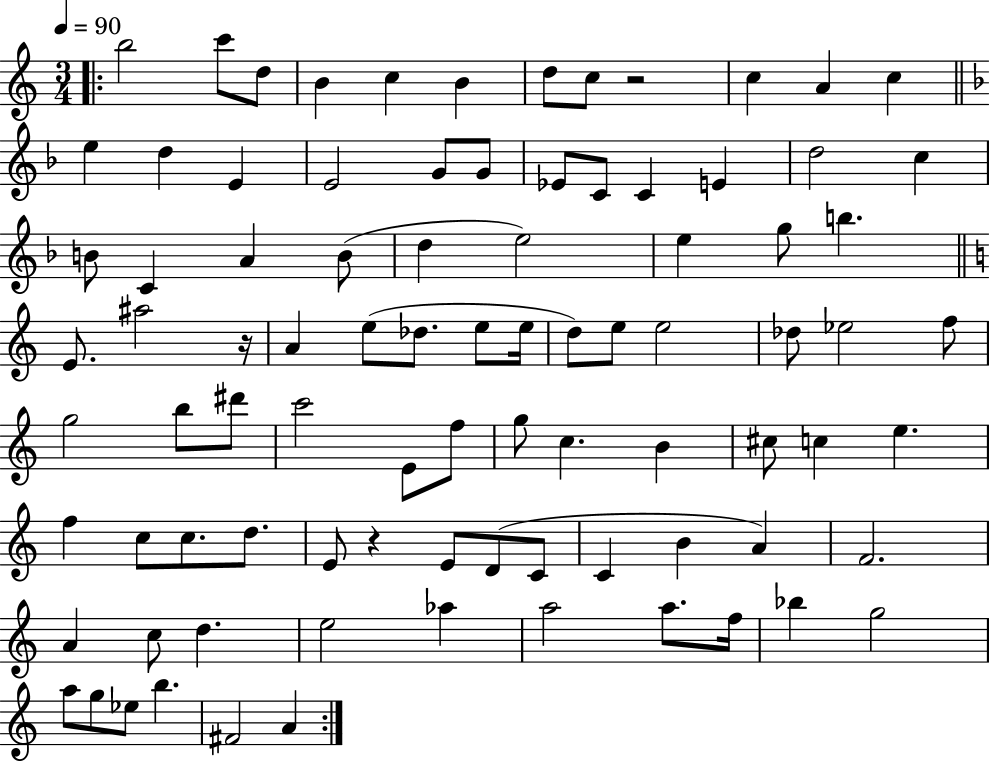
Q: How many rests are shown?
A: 3